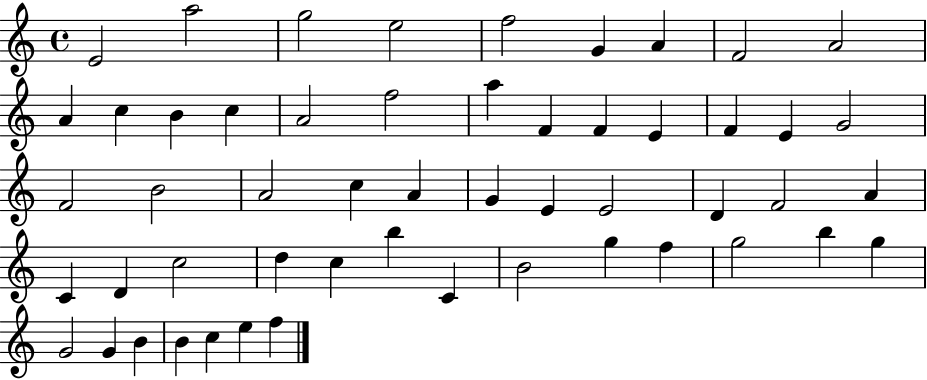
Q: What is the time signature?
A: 4/4